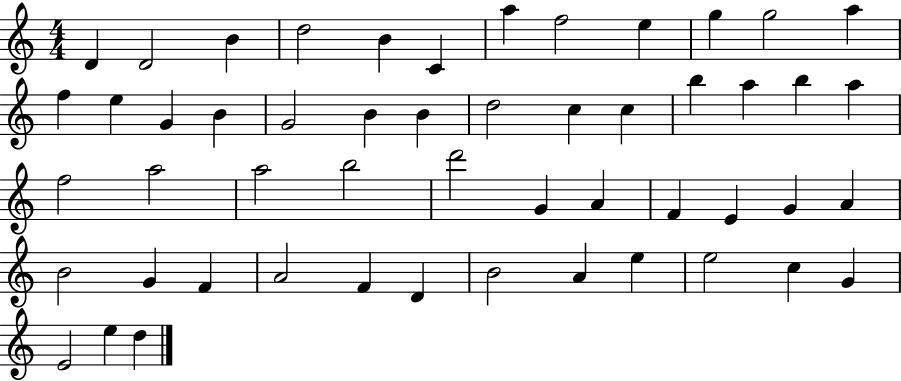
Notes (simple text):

D4/q D4/h B4/q D5/h B4/q C4/q A5/q F5/h E5/q G5/q G5/h A5/q F5/q E5/q G4/q B4/q G4/h B4/q B4/q D5/h C5/q C5/q B5/q A5/q B5/q A5/q F5/h A5/h A5/h B5/h D6/h G4/q A4/q F4/q E4/q G4/q A4/q B4/h G4/q F4/q A4/h F4/q D4/q B4/h A4/q E5/q E5/h C5/q G4/q E4/h E5/q D5/q